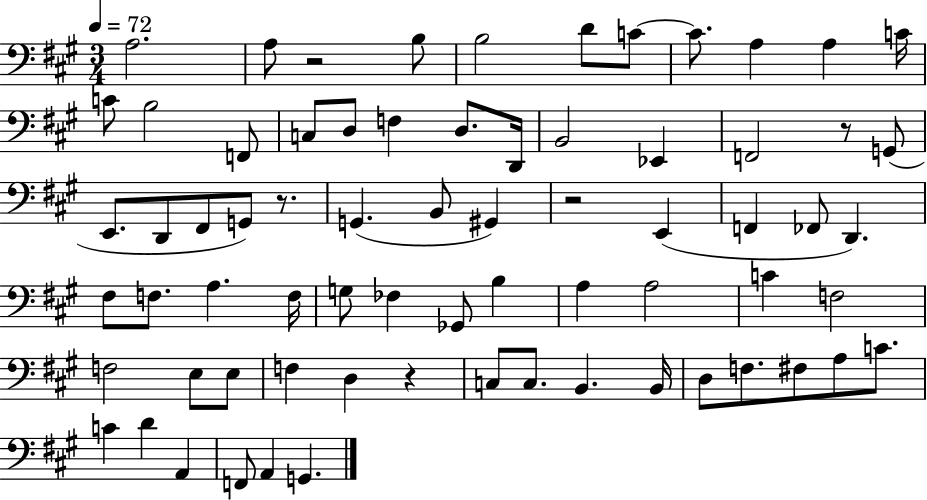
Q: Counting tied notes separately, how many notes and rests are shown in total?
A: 70